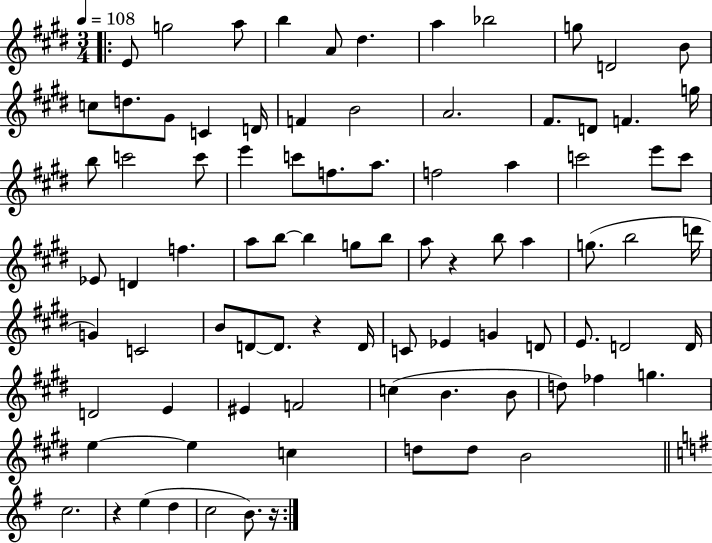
{
  \clef treble
  \numericTimeSignature
  \time 3/4
  \key e \major
  \tempo 4 = 108
  \repeat volta 2 { \bar ".|:" e'8 g''2 a''8 | b''4 a'8 dis''4. | a''4 bes''2 | g''8 d'2 b'8 | \break c''8 d''8. gis'8 c'4 d'16 | f'4 b'2 | a'2. | fis'8. d'8 f'4. g''16 | \break b''8 c'''2 c'''8 | e'''4 c'''8 f''8. a''8. | f''2 a''4 | c'''2 e'''8 c'''8 | \break ees'8 d'4 f''4. | a''8 b''8~ b''4 g''8 b''8 | a''8 r4 b''8 a''4 | g''8.( b''2 d'''16 | \break g'4) c'2 | b'8 d'8~ d'8. r4 d'16 | c'8 ees'4 g'4 d'8 | e'8. d'2 d'16 | \break d'2 e'4 | eis'4 f'2 | c''4( b'4. b'8 | d''8) fes''4 g''4. | \break e''4~ e''4 c''4 | d''8 d''8 b'2 | \bar "||" \break \key e \minor c''2. | r4 e''4( d''4 | c''2 b'8.) r16 | }
}